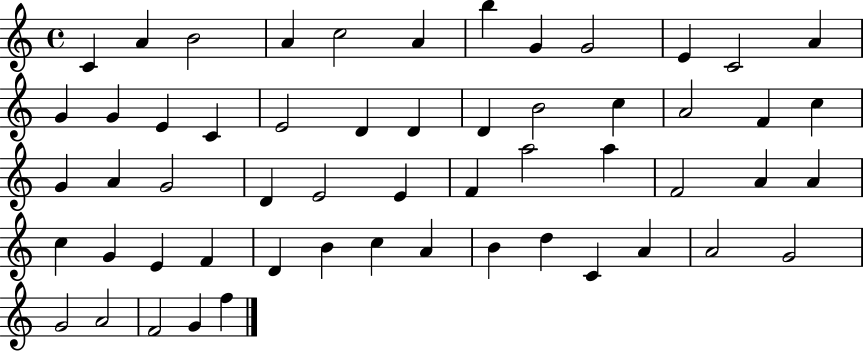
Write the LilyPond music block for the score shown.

{
  \clef treble
  \time 4/4
  \defaultTimeSignature
  \key c \major
  c'4 a'4 b'2 | a'4 c''2 a'4 | b''4 g'4 g'2 | e'4 c'2 a'4 | \break g'4 g'4 e'4 c'4 | e'2 d'4 d'4 | d'4 b'2 c''4 | a'2 f'4 c''4 | \break g'4 a'4 g'2 | d'4 e'2 e'4 | f'4 a''2 a''4 | f'2 a'4 a'4 | \break c''4 g'4 e'4 f'4 | d'4 b'4 c''4 a'4 | b'4 d''4 c'4 a'4 | a'2 g'2 | \break g'2 a'2 | f'2 g'4 f''4 | \bar "|."
}